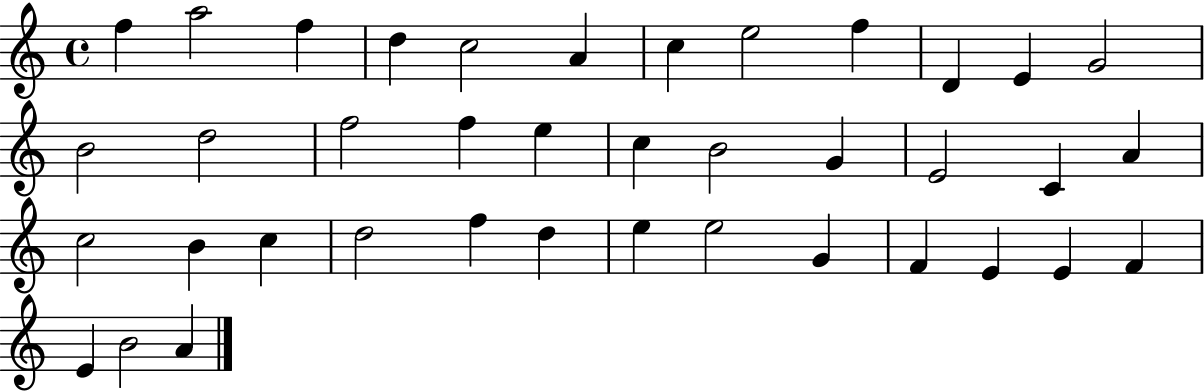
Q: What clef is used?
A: treble